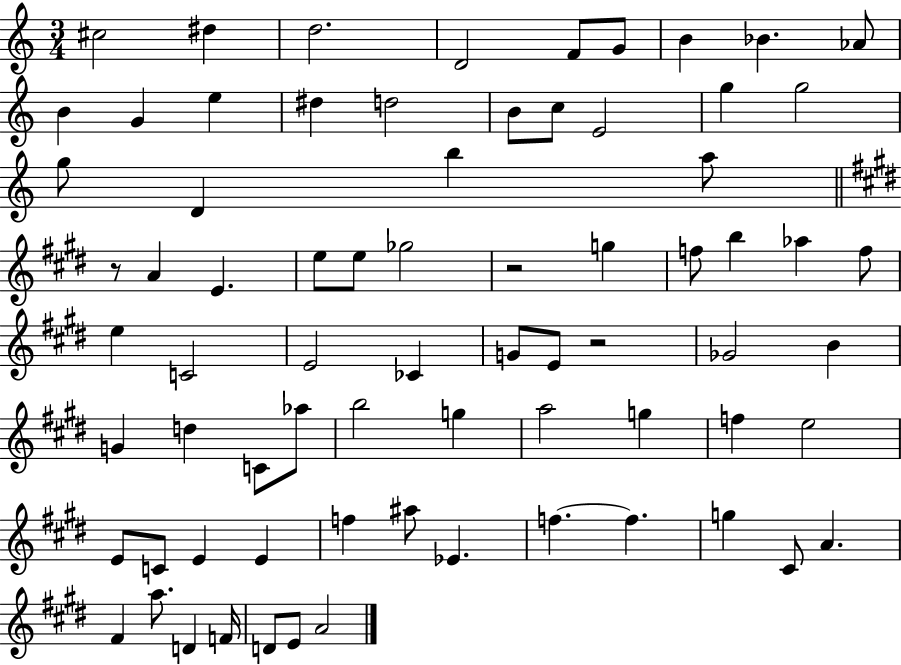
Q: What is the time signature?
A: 3/4